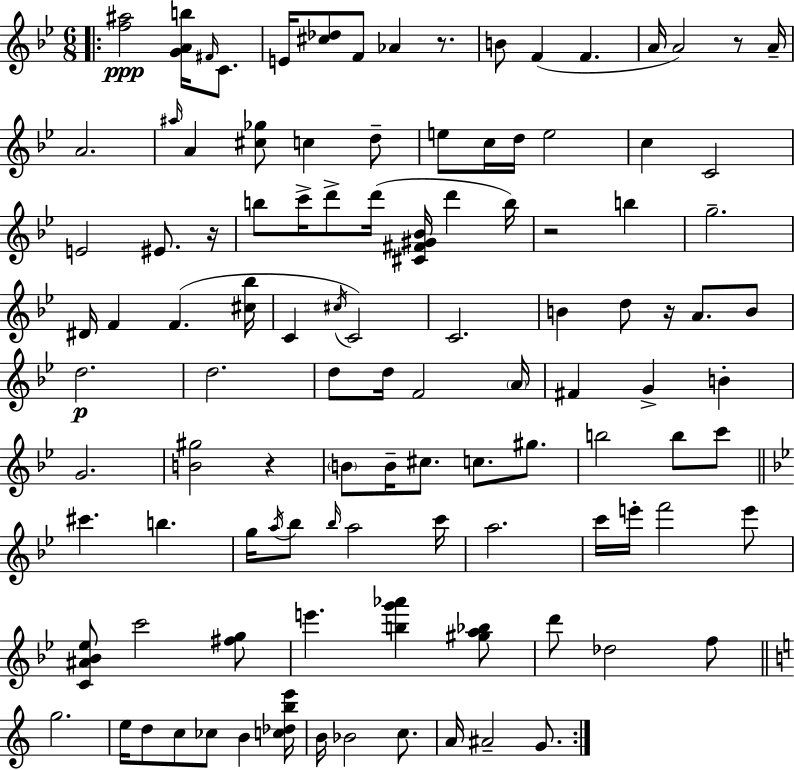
[F5,A#5]/h [G4,A4,B5]/s {F#4/s} C4/e. E4/s [C#5,Db5]/e F4/e Ab4/q R/e. B4/e F4/q F4/q. A4/s A4/h R/e A4/s A4/h. {A#5/s} A4/q [C#5,Gb5]/e C5/q D5/e E5/e C5/s D5/s E5/h C5/q C4/h E4/h E#4/e. R/s B5/e C6/s D6/e D6/s [C#4,F#4,G#4,Bb4]/s D6/q B5/s R/h B5/q G5/h. D#4/s F4/q F4/q. [C#5,Bb5]/s C4/q {C#5/s} C4/h C4/h. B4/q D5/e R/s A4/e. B4/e D5/h. D5/h. D5/e D5/s F4/h A4/s F#4/q G4/q B4/q G4/h. [B4,G#5]/h R/q B4/e B4/s C#5/e. C5/e. G#5/e. B5/h B5/e C6/e C#6/q. B5/q. G5/s {A5/s} Bb5/e {Bb5/s} A5/h C6/s A5/h. C6/s E6/s F6/h E6/e [C4,A#4,Bb4,Eb5]/e C6/h [F#5,G5]/e E6/q. [B5,G6,Ab6]/q [G#5,A5,Bb5]/e D6/e Db5/h F5/e G5/h. E5/s D5/e C5/e Cb5/e B4/q [C5,Db5,B5,E6]/s B4/s Bb4/h C5/e. A4/s A#4/h G4/e.